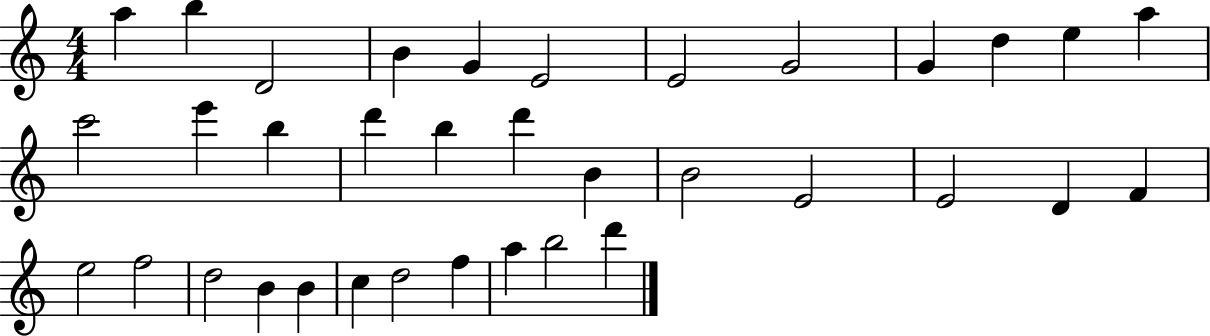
{
  \clef treble
  \numericTimeSignature
  \time 4/4
  \key c \major
  a''4 b''4 d'2 | b'4 g'4 e'2 | e'2 g'2 | g'4 d''4 e''4 a''4 | \break c'''2 e'''4 b''4 | d'''4 b''4 d'''4 b'4 | b'2 e'2 | e'2 d'4 f'4 | \break e''2 f''2 | d''2 b'4 b'4 | c''4 d''2 f''4 | a''4 b''2 d'''4 | \break \bar "|."
}